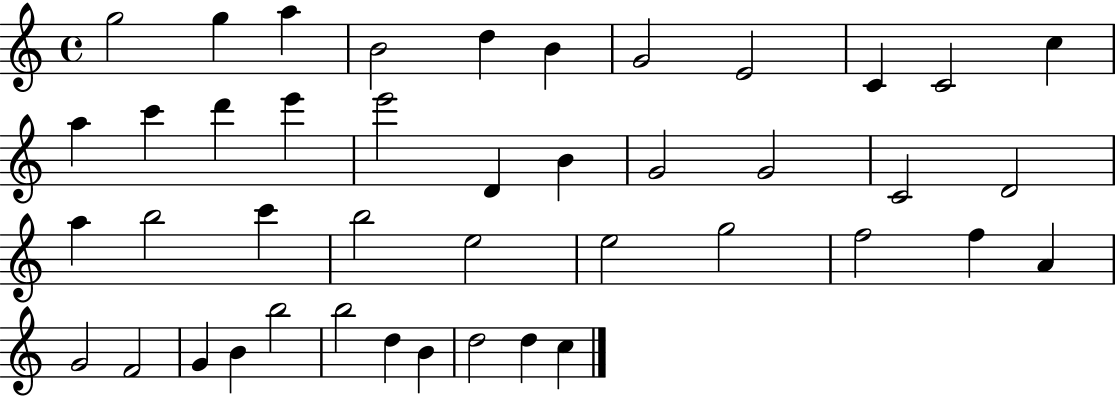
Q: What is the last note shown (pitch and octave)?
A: C5